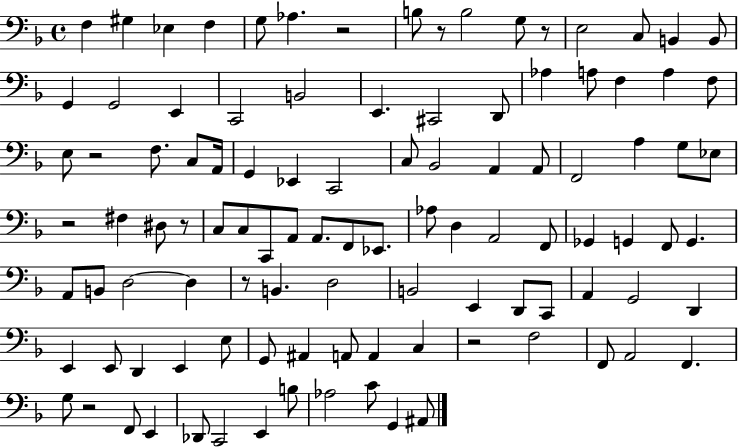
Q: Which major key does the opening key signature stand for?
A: F major